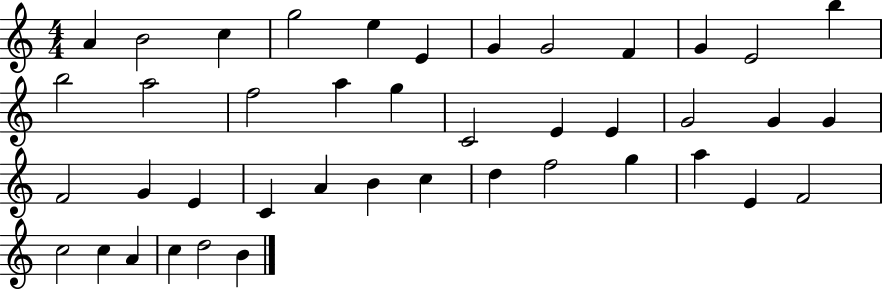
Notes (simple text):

A4/q B4/h C5/q G5/h E5/q E4/q G4/q G4/h F4/q G4/q E4/h B5/q B5/h A5/h F5/h A5/q G5/q C4/h E4/q E4/q G4/h G4/q G4/q F4/h G4/q E4/q C4/q A4/q B4/q C5/q D5/q F5/h G5/q A5/q E4/q F4/h C5/h C5/q A4/q C5/q D5/h B4/q